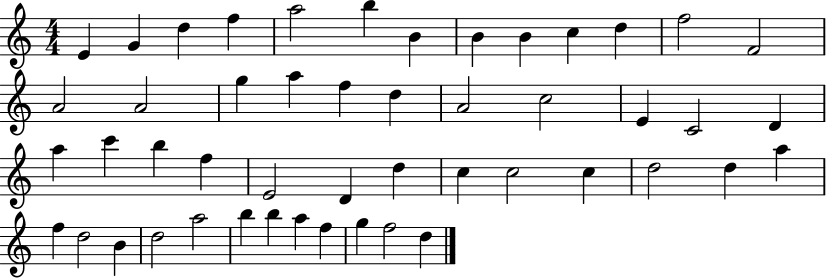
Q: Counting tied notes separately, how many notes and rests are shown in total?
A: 49